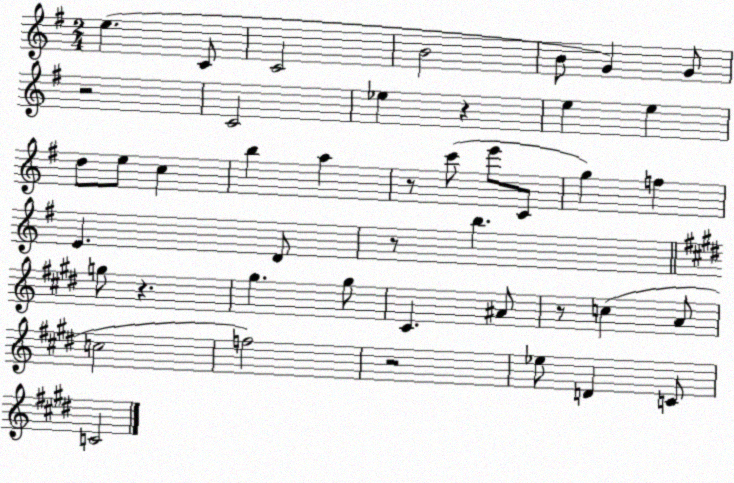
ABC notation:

X:1
T:
M:2/4
L:1/8
K:G
(e3 C | C4 | B4 | B G2) G |
z4 | C4 | _e2 z2 | e2 e2 |
d e c2 | b2 a2 | z (c' e' C | g2) =f2 |
E3 D | z b3 ||
K:E
=g z3 | g3 g | C3 ^A | z (=c2 A |
=c4 | =f4) | z4 | _e =D2 =C |
=C4 |]